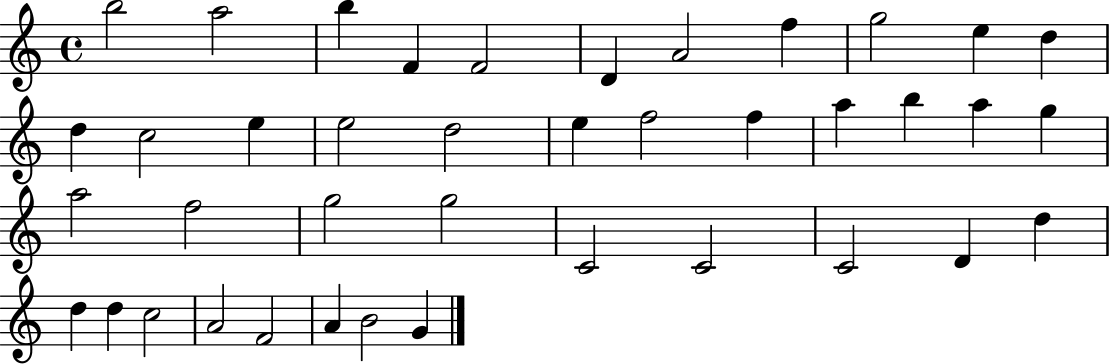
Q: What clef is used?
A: treble